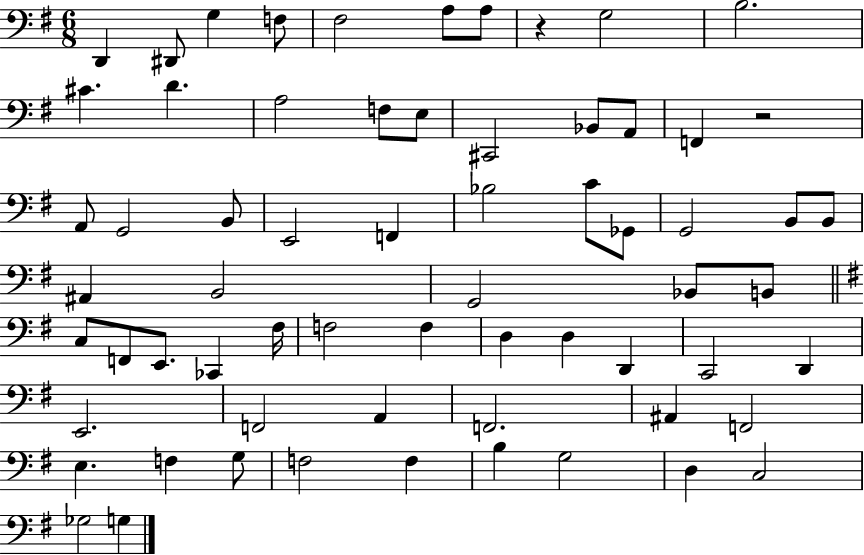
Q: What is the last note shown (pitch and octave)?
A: G3